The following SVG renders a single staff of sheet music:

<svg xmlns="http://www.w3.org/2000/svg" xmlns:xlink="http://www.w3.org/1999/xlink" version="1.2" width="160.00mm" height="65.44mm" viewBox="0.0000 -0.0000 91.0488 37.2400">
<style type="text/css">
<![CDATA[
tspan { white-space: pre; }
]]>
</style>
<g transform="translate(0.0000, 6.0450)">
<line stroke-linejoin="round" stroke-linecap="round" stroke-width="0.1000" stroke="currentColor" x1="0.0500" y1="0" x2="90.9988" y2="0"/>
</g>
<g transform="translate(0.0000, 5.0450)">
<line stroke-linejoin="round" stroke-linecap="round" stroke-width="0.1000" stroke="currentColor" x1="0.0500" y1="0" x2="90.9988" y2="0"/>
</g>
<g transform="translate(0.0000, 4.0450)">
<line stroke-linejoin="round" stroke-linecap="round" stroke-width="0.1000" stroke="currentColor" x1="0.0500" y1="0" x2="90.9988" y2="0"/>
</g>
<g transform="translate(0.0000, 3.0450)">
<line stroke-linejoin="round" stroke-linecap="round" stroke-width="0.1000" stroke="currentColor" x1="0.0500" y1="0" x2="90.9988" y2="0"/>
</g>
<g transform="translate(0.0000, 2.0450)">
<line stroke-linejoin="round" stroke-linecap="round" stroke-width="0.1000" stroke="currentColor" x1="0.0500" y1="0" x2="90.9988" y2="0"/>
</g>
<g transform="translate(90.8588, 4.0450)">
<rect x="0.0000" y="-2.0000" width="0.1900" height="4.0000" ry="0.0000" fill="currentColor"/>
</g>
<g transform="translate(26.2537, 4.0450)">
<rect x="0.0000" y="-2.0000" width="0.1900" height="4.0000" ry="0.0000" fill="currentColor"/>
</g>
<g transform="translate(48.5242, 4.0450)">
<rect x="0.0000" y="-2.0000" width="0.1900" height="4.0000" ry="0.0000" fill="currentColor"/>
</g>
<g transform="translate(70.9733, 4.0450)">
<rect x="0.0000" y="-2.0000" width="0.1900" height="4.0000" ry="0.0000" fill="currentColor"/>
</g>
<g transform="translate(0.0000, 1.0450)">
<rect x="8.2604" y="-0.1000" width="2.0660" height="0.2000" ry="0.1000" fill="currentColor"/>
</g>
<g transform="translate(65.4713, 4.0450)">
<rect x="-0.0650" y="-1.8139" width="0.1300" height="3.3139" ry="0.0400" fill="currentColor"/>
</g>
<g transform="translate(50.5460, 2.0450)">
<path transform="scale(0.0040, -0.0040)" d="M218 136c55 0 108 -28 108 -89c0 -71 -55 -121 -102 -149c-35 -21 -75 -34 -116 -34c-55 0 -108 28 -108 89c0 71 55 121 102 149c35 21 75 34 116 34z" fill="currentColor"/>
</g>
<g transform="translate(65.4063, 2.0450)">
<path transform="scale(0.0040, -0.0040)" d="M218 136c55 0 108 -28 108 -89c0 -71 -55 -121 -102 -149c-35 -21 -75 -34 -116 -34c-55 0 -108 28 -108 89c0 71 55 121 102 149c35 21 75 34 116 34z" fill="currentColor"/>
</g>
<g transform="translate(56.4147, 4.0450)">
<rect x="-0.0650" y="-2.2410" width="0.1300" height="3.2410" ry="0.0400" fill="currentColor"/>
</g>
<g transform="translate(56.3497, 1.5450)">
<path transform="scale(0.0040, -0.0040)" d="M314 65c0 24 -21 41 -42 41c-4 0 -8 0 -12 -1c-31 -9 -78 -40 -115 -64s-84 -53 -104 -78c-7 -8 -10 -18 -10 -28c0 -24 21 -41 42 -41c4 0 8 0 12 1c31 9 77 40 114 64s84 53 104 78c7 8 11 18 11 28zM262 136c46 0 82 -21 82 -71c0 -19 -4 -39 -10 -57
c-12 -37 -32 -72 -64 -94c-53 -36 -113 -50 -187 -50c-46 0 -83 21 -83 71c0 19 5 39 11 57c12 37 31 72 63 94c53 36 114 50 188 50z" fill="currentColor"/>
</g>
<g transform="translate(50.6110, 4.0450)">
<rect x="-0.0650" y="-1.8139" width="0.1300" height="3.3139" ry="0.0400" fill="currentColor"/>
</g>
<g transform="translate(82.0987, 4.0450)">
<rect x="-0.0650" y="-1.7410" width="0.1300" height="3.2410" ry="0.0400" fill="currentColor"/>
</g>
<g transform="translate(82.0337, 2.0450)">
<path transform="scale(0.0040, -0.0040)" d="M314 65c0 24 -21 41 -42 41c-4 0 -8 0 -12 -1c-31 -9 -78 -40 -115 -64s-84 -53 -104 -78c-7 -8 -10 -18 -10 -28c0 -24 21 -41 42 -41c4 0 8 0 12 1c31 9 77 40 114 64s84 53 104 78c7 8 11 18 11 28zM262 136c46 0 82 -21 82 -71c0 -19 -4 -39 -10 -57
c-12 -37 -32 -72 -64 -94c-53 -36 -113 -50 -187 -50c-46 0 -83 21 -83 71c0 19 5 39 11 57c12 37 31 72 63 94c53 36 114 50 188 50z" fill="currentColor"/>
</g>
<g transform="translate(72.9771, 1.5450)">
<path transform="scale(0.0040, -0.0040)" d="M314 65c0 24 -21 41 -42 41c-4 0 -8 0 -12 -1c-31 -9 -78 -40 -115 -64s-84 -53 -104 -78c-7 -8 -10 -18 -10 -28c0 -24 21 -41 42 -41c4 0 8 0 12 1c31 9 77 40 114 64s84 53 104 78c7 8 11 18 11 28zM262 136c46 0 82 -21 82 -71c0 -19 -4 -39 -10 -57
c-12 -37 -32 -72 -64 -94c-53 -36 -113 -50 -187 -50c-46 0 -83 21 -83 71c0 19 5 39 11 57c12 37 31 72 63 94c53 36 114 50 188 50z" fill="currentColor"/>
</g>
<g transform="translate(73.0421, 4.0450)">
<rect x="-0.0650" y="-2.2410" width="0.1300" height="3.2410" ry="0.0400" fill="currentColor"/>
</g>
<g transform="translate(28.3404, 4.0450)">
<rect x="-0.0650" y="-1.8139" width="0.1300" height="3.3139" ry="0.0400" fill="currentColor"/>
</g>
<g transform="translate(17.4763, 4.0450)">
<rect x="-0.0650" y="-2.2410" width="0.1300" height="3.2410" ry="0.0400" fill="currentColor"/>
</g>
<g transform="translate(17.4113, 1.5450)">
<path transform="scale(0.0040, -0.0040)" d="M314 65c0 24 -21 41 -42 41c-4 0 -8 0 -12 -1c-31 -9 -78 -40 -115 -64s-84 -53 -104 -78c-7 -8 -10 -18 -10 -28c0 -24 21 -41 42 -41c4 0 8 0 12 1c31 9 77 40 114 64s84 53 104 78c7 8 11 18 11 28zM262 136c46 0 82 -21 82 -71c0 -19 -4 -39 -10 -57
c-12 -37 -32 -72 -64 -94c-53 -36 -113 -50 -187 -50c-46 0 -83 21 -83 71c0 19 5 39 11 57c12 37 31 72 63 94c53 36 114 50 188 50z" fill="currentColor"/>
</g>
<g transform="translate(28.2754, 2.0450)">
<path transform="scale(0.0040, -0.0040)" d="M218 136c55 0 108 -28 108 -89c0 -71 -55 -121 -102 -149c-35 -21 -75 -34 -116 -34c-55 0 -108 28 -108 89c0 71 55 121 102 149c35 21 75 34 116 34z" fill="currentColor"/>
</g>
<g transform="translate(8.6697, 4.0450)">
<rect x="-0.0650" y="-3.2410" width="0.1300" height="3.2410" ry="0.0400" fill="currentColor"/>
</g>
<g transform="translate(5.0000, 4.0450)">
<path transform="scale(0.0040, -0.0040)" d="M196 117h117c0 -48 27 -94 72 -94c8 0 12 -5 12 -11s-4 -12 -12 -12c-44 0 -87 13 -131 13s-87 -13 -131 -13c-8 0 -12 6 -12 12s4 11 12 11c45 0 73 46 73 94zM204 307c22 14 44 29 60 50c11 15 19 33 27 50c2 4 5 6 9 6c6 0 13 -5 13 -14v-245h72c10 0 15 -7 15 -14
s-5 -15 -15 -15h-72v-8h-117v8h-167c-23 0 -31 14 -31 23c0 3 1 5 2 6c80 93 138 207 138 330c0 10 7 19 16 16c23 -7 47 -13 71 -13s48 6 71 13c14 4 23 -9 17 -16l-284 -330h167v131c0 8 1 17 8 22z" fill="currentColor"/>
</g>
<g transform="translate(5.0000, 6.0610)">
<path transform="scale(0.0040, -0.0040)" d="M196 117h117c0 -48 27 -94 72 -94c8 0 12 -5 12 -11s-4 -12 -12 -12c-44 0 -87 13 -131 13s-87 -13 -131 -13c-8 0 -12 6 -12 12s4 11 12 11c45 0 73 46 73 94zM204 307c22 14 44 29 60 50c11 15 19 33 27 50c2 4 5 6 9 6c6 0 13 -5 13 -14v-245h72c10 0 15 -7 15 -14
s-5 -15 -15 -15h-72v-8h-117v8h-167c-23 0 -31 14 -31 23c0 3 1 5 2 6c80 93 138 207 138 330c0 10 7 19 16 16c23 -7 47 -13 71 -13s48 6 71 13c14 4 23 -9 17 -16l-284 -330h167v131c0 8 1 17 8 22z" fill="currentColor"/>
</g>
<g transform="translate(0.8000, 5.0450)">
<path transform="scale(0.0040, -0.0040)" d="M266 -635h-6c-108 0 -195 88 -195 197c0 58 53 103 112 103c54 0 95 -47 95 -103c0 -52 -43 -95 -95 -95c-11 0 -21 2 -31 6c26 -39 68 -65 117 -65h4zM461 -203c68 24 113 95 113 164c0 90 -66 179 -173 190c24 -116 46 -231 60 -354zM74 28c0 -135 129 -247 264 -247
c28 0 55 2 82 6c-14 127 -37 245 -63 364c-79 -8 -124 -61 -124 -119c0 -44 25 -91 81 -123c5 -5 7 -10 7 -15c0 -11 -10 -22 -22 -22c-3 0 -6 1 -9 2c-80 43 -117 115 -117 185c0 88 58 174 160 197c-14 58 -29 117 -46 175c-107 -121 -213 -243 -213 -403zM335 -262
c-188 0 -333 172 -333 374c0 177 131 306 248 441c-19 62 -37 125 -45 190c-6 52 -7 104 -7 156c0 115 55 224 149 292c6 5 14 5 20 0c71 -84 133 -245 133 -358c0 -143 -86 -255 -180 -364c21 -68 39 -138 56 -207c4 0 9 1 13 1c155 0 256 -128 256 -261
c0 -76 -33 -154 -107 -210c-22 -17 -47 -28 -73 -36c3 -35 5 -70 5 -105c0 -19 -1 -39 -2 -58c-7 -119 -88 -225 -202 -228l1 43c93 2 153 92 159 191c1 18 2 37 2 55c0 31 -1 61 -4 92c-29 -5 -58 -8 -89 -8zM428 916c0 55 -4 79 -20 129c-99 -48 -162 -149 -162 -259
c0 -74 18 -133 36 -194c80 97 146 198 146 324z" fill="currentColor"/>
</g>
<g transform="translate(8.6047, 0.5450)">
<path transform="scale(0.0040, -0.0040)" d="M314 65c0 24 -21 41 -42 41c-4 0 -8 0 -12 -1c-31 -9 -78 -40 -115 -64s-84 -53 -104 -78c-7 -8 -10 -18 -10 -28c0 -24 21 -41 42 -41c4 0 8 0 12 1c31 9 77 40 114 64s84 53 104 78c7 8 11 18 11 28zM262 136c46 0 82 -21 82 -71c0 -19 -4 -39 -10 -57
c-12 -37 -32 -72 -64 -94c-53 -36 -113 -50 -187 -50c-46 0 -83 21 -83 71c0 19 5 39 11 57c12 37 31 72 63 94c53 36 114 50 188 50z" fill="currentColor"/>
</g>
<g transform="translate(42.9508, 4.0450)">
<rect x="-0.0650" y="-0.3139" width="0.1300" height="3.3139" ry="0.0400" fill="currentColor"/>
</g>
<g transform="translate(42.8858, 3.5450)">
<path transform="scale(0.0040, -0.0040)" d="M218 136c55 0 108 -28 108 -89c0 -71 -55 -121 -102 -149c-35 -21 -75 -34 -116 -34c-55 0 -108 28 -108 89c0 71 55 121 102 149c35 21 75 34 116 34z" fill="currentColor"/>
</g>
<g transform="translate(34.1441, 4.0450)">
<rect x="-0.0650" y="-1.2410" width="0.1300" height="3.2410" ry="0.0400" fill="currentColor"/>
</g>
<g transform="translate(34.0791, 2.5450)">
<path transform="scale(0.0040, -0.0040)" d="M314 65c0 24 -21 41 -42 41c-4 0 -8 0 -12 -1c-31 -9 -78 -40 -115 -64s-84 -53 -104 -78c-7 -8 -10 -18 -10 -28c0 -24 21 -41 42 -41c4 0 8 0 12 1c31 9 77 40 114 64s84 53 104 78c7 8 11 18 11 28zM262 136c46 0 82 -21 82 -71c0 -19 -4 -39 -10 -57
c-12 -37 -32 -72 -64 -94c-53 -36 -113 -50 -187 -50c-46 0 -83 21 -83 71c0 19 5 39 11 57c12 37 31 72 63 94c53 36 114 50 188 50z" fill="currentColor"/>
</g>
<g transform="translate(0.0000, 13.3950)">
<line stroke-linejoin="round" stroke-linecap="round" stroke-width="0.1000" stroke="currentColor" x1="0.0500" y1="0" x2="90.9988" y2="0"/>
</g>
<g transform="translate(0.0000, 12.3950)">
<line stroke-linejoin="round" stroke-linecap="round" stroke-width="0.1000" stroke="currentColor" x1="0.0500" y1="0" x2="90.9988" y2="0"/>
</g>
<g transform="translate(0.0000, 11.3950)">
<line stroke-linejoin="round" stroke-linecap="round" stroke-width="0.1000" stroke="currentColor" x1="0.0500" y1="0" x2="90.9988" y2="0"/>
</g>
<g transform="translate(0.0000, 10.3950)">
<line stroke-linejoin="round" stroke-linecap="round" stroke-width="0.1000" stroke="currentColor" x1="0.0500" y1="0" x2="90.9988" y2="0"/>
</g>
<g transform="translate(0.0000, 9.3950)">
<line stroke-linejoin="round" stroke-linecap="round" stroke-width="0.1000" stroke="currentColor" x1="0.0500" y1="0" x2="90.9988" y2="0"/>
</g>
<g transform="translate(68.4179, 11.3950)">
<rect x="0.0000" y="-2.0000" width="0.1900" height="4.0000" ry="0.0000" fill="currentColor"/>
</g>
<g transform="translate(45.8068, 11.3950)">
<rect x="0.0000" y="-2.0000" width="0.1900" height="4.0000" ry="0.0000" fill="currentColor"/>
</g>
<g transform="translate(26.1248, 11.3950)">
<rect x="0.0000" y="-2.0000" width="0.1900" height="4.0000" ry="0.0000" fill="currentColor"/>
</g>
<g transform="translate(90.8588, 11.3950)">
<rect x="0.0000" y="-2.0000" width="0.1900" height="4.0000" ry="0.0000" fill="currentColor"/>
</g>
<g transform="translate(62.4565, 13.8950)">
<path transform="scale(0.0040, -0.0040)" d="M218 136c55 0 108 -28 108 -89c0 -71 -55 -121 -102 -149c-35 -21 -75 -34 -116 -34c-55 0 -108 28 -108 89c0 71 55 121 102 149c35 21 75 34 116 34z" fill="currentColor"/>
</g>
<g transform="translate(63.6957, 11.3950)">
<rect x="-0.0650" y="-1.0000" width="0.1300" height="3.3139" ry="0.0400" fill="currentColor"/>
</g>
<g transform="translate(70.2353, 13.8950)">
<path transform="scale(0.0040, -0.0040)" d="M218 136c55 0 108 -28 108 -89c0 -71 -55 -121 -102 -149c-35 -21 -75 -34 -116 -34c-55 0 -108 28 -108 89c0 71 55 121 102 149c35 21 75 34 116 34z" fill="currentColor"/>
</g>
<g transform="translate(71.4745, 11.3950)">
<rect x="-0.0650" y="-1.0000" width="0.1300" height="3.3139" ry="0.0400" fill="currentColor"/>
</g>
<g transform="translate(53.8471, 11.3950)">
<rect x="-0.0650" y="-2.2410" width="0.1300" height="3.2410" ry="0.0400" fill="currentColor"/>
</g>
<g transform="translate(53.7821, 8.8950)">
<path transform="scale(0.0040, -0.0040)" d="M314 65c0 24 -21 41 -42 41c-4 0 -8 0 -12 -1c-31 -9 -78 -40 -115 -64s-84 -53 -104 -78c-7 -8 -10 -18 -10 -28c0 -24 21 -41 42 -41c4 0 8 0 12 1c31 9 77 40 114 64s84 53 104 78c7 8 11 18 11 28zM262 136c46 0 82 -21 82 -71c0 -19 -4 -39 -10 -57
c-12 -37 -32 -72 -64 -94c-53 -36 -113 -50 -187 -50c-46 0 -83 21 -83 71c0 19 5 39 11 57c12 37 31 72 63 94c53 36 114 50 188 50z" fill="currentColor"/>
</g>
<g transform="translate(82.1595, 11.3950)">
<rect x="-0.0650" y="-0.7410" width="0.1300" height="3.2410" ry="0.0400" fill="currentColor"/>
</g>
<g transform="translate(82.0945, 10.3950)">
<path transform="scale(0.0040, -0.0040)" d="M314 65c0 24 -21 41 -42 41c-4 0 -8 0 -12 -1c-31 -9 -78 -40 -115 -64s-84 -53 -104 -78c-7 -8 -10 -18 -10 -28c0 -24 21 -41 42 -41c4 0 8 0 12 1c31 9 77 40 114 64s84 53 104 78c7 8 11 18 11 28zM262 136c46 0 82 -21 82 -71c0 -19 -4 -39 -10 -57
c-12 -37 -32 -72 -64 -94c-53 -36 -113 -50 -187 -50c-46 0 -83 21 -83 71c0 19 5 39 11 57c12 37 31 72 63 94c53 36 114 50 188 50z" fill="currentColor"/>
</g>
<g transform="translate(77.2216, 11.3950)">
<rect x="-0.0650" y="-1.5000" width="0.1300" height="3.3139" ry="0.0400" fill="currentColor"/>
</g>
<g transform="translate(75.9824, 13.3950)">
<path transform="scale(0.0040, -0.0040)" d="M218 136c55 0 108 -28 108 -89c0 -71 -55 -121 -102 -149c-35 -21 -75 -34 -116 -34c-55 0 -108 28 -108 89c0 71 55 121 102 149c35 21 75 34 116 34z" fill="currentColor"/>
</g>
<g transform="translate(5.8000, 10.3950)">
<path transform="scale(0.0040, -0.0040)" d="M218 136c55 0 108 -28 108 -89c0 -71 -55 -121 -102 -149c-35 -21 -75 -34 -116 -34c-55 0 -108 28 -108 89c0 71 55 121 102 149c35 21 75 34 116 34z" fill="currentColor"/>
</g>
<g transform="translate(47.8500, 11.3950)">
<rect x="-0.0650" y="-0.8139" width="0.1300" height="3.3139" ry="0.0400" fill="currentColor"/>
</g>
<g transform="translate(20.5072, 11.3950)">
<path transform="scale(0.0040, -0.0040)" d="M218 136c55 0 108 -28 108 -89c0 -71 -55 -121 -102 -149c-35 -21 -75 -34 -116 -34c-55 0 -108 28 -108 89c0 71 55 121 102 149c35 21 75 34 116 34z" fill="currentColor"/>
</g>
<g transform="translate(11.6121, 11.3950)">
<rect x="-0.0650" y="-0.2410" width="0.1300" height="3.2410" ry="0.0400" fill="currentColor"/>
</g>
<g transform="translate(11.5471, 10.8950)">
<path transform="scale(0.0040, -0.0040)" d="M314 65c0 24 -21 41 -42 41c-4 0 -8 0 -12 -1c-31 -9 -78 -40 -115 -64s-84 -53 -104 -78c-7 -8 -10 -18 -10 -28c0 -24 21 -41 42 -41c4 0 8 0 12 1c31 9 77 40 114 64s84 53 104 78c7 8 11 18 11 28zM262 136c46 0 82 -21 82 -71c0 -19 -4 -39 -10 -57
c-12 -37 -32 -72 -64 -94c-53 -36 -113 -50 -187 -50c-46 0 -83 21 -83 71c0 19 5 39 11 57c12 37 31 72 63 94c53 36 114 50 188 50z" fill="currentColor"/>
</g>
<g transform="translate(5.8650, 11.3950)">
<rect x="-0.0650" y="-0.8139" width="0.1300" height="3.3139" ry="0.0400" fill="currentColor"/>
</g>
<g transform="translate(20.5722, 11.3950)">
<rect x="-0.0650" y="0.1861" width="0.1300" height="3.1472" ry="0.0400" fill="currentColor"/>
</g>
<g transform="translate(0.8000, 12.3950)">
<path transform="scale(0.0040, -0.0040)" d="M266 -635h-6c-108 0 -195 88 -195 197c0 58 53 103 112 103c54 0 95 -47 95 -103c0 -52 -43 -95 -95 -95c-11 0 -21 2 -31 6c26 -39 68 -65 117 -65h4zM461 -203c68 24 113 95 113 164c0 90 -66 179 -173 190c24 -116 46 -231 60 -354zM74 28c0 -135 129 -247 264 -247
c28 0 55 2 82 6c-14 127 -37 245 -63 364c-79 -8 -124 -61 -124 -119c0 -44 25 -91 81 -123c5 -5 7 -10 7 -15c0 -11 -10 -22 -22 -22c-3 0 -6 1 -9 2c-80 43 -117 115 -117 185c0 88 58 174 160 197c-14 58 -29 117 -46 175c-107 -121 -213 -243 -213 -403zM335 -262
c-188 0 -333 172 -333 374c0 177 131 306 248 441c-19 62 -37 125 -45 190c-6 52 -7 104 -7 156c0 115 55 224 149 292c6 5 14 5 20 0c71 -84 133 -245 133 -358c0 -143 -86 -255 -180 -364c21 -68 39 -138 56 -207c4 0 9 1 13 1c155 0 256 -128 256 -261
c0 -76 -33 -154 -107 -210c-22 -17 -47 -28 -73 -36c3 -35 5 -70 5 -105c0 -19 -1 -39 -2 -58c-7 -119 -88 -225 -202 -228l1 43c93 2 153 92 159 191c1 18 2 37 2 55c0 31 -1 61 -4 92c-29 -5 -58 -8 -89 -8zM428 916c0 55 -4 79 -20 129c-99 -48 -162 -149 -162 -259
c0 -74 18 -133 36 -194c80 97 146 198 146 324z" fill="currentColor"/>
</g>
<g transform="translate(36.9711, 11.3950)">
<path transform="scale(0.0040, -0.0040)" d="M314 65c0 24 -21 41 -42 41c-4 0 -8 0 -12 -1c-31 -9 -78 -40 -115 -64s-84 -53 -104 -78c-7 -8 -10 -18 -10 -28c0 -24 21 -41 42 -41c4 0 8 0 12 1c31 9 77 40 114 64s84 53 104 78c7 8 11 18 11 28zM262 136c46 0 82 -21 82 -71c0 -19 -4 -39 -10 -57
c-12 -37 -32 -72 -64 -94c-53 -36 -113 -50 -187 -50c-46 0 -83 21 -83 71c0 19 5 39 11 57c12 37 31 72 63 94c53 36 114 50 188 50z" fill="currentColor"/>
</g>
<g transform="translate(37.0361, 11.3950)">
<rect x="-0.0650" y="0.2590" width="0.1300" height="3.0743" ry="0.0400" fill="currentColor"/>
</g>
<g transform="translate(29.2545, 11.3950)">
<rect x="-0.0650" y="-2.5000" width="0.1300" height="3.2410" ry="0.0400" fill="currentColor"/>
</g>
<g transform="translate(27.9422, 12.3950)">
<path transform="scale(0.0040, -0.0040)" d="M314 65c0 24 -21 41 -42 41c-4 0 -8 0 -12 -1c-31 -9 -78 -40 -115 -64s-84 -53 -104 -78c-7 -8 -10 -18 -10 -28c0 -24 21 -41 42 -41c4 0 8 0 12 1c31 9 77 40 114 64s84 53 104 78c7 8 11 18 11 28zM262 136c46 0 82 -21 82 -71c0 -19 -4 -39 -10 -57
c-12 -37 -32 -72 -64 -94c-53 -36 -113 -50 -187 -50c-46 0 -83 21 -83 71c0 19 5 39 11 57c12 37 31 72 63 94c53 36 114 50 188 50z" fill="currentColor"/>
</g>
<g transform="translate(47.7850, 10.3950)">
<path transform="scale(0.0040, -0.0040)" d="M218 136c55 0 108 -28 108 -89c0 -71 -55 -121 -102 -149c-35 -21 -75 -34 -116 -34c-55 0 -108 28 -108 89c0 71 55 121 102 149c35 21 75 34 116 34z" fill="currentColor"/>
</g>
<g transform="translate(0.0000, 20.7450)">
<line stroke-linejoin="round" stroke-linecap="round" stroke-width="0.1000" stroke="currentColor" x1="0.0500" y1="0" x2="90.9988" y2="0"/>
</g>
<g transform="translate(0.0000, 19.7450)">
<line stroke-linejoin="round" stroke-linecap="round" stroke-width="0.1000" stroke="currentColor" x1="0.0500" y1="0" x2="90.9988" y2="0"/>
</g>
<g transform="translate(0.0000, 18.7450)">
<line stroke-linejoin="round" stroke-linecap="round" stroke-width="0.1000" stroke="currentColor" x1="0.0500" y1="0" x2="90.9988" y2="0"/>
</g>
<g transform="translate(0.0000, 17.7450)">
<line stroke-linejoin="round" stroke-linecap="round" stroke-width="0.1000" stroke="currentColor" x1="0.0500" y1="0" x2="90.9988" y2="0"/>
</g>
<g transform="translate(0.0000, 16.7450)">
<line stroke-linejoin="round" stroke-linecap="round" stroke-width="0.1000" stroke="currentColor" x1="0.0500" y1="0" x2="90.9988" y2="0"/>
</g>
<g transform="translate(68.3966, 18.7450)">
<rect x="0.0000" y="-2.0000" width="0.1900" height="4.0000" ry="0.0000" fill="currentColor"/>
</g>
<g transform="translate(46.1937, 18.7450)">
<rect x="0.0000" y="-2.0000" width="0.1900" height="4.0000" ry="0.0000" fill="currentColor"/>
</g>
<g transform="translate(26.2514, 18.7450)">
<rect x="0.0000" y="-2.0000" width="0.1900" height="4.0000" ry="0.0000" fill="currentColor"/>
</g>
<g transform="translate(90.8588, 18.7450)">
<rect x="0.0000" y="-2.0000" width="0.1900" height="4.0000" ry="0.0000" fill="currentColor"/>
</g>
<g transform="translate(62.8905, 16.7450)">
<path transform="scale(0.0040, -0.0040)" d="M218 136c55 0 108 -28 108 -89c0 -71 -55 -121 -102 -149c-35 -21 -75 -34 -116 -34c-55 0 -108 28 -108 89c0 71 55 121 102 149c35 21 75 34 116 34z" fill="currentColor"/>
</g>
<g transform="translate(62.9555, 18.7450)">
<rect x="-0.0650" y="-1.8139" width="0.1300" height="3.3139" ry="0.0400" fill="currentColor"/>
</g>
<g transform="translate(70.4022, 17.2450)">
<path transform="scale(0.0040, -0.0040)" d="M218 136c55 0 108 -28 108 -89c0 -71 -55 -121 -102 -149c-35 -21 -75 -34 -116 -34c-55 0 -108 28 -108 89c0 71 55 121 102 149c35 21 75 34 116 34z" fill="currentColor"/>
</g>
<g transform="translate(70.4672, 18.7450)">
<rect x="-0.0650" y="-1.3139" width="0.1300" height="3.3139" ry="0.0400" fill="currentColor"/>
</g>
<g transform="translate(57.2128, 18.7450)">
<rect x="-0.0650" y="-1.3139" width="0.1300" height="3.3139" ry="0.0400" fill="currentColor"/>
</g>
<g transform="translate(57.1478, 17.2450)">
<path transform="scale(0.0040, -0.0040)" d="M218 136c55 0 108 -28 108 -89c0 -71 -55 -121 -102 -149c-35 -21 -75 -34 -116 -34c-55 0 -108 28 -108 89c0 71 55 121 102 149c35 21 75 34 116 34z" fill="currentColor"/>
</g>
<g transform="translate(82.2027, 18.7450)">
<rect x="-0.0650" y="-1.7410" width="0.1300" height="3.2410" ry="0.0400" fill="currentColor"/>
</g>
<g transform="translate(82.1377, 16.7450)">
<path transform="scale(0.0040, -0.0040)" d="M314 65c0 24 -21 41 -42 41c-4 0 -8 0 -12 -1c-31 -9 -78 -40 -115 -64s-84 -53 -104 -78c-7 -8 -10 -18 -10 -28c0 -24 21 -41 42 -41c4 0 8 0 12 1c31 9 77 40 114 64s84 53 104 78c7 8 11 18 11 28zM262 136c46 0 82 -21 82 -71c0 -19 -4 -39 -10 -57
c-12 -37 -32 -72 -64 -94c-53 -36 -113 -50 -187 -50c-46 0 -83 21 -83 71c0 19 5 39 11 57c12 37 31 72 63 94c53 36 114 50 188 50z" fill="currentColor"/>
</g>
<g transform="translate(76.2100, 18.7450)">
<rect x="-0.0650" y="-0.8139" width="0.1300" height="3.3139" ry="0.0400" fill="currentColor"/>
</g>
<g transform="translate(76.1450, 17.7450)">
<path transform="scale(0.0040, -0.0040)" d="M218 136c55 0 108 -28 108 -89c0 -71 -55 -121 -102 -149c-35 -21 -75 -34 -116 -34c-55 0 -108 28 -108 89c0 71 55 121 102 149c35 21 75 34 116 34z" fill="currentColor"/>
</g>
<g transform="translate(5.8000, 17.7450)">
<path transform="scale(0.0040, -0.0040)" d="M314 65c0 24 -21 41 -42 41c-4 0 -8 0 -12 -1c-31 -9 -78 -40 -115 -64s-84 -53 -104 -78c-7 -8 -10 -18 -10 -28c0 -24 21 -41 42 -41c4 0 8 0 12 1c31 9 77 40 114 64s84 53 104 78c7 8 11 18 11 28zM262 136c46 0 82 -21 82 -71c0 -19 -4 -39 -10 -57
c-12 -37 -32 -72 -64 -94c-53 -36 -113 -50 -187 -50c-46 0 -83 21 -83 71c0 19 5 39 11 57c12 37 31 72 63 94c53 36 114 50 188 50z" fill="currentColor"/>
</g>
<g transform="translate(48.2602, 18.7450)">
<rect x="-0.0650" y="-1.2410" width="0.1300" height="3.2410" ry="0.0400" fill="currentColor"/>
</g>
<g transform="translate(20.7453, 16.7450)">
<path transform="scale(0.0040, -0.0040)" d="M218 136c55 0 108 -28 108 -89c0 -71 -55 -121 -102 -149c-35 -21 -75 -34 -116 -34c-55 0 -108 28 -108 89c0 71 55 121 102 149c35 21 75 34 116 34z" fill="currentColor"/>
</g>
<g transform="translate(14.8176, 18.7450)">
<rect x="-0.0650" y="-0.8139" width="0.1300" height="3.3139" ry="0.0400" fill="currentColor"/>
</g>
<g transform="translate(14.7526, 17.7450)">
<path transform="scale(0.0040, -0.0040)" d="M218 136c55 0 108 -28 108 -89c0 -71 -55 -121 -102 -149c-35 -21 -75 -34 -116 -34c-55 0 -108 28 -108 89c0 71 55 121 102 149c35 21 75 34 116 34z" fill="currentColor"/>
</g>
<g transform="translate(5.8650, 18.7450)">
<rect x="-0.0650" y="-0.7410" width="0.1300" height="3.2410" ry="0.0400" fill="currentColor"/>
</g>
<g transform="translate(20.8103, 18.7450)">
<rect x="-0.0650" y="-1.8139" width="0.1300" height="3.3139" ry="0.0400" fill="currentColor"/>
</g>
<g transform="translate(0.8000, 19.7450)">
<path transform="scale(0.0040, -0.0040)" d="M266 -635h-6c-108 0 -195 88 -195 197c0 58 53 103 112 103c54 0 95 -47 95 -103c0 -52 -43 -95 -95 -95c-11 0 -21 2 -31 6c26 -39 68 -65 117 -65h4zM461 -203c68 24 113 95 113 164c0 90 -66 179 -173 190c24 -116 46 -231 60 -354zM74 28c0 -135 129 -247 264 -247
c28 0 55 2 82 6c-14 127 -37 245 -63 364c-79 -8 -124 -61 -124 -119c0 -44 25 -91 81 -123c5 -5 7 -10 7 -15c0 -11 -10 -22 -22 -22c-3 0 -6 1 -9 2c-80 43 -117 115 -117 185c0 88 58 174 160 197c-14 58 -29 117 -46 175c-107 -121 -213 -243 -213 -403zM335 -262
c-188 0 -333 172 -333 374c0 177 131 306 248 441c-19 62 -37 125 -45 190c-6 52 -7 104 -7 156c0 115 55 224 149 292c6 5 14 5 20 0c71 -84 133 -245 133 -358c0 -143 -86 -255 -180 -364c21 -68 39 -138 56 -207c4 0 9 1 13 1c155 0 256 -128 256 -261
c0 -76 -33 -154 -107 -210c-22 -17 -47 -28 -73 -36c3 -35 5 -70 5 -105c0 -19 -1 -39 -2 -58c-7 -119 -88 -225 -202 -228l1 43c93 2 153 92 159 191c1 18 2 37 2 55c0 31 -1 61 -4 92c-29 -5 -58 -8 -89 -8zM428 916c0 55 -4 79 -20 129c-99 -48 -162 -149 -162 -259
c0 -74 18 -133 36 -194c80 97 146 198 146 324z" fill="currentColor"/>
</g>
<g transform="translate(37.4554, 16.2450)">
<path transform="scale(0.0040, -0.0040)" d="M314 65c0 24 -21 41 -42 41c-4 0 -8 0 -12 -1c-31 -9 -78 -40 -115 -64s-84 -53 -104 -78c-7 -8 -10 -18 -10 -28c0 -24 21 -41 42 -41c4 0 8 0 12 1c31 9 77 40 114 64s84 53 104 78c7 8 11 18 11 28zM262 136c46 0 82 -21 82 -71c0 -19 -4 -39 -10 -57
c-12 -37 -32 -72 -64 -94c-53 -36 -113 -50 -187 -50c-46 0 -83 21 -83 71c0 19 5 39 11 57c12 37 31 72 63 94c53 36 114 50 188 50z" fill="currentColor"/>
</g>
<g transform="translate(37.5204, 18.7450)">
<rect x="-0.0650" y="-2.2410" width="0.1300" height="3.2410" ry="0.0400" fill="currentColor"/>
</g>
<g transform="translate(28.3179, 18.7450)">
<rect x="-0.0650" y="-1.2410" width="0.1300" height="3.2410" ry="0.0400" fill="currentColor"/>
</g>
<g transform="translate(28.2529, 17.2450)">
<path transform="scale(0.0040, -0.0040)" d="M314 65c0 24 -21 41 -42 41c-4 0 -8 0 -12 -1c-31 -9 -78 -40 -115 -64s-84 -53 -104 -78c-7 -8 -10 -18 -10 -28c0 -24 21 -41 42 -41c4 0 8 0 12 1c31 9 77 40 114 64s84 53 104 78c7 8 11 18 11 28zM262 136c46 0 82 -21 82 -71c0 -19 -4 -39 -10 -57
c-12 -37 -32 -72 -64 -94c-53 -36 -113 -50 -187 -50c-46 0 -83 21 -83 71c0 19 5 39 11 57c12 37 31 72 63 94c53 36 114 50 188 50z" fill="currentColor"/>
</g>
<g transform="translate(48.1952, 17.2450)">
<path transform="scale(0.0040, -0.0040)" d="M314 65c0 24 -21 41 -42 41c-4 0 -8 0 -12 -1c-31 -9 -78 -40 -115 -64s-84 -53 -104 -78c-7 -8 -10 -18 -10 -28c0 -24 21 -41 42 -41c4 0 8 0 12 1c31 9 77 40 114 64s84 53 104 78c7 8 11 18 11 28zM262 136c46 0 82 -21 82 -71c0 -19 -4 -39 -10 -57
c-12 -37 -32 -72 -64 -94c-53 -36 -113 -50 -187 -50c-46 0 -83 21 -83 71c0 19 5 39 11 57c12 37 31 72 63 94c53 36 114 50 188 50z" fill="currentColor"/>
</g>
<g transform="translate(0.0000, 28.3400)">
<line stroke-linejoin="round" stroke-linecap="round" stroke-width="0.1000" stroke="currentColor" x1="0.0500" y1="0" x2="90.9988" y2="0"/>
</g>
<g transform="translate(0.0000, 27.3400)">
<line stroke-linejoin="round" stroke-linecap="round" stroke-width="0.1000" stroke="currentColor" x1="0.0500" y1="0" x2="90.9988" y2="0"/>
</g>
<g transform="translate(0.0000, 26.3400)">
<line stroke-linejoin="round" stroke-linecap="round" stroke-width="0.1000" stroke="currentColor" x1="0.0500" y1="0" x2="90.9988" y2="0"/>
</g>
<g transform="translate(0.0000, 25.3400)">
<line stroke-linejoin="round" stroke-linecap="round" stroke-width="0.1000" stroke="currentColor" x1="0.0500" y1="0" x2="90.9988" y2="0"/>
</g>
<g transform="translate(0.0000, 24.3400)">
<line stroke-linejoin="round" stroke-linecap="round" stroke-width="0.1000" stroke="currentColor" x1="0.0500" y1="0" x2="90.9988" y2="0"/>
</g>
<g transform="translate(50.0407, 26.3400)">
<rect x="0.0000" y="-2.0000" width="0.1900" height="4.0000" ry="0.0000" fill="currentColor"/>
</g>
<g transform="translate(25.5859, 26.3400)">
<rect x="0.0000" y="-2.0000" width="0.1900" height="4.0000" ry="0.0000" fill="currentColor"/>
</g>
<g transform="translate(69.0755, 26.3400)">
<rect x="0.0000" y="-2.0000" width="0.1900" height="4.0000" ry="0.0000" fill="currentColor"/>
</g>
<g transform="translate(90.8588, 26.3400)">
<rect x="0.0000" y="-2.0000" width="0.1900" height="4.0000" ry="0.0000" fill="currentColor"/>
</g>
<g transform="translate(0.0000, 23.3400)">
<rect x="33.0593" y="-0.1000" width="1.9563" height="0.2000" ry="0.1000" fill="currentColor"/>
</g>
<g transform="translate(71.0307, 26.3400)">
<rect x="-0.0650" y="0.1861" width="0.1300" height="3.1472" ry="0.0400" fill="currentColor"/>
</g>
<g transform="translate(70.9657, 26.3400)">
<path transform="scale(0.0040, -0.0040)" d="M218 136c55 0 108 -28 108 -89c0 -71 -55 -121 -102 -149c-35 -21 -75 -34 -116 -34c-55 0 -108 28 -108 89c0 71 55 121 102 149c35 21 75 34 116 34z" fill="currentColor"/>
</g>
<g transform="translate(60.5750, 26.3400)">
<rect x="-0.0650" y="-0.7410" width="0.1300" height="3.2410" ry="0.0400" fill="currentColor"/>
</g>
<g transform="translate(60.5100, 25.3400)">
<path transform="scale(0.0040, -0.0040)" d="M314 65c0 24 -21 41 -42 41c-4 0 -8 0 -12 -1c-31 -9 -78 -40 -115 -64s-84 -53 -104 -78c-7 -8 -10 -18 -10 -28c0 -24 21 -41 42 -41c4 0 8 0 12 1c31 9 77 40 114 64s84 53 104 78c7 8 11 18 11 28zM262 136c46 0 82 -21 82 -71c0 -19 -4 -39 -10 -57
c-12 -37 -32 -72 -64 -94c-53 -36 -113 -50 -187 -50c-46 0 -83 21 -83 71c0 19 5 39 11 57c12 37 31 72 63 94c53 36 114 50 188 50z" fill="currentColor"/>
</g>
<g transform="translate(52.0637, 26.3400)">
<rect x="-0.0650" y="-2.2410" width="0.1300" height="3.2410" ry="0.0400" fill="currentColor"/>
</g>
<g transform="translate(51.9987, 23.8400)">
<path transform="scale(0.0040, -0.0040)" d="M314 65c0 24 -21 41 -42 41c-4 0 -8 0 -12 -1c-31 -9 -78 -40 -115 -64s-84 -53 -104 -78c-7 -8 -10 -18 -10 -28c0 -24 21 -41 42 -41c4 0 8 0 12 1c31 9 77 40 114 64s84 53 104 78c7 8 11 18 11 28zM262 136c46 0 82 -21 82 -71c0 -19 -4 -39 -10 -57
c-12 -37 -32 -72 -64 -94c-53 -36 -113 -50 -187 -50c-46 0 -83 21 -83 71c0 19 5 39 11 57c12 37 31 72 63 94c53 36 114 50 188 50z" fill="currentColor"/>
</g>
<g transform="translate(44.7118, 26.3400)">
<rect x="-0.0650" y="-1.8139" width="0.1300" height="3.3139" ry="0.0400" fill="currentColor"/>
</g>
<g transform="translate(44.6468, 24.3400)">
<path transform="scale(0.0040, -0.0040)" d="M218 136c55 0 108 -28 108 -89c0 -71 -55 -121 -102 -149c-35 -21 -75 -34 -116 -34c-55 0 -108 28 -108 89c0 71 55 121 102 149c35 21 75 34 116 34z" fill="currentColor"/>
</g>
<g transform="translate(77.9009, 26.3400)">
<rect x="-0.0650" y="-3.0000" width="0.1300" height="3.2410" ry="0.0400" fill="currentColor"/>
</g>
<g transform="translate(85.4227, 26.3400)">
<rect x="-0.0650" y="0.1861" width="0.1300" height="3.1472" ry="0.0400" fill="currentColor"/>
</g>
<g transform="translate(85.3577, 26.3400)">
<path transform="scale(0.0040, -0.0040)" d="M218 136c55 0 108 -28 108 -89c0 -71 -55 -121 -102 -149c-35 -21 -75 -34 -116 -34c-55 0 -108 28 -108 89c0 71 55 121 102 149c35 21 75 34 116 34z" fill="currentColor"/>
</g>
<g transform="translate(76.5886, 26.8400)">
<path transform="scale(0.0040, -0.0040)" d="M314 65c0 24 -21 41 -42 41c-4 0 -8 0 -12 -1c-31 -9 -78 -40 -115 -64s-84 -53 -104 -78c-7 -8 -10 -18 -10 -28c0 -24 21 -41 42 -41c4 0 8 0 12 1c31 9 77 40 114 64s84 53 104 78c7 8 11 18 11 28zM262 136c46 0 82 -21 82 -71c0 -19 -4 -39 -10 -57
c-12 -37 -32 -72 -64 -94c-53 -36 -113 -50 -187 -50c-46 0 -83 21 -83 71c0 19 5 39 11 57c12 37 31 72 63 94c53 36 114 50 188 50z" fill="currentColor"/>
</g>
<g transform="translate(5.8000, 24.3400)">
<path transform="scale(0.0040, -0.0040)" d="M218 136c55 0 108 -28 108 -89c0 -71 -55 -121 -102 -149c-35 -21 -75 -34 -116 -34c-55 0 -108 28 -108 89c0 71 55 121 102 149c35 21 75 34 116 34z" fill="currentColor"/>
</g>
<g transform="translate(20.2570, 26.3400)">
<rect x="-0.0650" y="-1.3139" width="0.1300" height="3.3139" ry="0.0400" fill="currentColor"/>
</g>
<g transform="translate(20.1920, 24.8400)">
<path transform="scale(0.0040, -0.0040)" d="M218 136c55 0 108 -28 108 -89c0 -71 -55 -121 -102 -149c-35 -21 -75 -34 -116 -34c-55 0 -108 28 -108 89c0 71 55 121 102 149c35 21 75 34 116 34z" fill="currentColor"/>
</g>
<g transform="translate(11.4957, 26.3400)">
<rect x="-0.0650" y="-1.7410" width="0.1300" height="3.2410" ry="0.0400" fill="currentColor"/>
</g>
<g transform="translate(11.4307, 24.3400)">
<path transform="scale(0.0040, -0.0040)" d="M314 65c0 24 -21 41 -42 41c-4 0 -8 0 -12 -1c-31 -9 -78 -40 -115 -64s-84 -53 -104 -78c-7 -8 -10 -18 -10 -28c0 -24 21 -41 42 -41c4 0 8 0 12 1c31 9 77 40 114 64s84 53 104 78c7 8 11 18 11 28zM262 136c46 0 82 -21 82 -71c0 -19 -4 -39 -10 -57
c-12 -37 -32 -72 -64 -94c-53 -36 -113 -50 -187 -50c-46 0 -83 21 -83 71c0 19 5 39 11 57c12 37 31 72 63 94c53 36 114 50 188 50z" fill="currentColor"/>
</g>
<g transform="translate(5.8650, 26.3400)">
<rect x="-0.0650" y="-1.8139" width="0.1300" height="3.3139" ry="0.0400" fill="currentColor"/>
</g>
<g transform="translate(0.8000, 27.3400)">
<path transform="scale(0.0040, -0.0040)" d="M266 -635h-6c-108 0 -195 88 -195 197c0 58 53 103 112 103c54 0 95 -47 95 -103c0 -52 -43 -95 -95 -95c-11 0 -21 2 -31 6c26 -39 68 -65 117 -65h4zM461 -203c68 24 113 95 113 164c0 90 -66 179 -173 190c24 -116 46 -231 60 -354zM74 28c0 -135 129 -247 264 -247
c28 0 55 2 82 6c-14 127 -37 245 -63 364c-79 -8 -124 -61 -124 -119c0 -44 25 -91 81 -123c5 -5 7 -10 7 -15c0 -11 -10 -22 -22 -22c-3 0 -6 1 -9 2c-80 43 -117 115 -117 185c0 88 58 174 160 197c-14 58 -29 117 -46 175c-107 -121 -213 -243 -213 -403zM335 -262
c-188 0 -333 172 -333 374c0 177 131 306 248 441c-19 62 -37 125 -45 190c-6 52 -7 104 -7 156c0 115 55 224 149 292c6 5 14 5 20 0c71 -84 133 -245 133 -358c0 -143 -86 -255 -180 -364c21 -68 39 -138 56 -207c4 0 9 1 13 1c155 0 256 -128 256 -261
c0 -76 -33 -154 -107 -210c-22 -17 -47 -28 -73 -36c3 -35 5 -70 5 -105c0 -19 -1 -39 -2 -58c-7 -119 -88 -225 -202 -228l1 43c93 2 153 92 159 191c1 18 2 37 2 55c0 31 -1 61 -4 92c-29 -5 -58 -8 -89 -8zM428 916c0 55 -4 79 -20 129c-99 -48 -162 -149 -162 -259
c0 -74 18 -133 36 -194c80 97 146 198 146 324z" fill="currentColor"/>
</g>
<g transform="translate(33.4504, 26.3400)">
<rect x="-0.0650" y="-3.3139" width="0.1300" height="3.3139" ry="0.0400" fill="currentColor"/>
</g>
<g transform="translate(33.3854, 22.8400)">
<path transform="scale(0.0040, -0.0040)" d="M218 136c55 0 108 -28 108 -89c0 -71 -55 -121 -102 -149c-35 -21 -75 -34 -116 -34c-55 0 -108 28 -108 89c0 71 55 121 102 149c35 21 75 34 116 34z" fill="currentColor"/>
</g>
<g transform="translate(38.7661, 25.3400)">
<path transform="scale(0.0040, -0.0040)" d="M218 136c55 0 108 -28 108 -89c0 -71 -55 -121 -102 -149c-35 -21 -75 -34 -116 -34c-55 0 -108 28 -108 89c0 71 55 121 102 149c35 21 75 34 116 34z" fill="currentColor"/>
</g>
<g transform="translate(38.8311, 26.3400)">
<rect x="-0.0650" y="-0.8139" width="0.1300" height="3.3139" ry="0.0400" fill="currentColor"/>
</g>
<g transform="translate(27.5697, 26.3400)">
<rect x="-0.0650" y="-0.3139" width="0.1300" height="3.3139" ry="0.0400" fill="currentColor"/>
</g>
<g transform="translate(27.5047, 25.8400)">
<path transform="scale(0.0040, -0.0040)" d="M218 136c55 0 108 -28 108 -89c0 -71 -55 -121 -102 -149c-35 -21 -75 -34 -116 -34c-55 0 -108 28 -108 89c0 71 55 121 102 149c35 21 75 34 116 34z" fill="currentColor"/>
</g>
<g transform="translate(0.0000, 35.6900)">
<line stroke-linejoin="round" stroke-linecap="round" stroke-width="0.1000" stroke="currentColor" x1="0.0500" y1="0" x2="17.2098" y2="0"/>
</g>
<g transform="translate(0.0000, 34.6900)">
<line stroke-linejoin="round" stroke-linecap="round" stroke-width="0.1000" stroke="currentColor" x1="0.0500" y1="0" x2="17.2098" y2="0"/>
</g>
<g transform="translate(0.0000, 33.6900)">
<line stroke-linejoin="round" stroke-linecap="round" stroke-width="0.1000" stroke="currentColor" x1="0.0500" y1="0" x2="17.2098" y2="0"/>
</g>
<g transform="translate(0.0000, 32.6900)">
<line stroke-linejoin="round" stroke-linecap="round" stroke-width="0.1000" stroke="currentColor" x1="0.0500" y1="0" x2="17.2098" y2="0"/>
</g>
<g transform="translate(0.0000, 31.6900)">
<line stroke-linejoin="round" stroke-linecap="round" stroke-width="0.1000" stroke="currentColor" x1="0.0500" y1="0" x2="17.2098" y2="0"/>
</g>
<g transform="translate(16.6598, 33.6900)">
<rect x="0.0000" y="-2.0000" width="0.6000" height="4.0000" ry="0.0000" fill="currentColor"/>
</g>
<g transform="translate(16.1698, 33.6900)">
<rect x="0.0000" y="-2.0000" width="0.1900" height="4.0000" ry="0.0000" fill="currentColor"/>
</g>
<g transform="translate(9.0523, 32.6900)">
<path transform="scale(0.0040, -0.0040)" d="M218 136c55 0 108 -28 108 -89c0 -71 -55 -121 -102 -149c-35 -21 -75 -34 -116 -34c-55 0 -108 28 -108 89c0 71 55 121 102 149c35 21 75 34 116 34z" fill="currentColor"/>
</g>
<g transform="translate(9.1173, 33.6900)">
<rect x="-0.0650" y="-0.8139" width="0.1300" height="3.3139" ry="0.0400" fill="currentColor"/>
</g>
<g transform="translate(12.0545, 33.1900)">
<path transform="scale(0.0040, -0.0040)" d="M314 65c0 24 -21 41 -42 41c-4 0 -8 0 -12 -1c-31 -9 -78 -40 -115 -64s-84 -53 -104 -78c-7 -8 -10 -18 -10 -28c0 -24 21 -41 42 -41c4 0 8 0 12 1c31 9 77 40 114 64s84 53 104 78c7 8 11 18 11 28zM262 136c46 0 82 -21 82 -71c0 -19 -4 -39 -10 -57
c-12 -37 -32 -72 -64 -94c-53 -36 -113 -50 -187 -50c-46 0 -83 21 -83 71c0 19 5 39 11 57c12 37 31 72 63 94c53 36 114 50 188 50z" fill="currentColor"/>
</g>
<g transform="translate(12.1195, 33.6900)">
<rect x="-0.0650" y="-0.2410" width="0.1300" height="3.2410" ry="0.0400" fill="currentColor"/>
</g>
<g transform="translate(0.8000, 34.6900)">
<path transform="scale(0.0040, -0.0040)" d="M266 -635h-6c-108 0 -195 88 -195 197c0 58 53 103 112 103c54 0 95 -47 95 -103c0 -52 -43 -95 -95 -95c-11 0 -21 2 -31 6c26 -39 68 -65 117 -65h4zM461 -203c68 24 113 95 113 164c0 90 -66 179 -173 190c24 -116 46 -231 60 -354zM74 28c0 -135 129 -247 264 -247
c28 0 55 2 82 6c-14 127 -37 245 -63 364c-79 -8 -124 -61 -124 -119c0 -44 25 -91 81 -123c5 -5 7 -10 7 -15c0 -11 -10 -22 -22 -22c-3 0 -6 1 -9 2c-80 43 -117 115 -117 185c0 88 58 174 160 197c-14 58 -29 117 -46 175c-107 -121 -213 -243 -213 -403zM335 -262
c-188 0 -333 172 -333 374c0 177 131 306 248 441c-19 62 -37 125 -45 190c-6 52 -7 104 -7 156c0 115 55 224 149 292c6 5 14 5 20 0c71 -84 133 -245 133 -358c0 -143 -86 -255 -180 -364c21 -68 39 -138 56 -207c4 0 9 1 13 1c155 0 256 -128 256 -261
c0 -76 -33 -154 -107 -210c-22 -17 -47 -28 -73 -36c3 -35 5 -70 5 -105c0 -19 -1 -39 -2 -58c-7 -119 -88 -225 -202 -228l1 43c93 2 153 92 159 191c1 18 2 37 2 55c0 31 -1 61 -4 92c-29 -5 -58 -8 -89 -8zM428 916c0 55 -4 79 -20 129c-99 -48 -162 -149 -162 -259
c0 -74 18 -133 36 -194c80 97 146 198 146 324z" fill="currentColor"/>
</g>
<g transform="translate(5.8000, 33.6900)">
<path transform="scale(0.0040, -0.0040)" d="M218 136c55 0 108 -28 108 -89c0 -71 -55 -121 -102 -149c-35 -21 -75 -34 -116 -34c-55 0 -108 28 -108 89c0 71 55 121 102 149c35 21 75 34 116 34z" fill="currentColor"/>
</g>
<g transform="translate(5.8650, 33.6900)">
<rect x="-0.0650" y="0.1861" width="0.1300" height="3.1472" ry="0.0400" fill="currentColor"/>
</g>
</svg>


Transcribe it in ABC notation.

X:1
T:
M:4/4
L:1/8
K:C
b4 g4 | f2 e4 c2 | f2 g4 f2 | g4 f4 |
d2 c4 B2 | G4 B4 | d2 g4 D2 | D2 E2 d4 |
d4 d2 f2 | e4 g4 | e4 e2 f2 | e2 d2 f4 |
f2 f4 e2 | c2 b2 d2 f2 | g4 d4 | B2 A4 B2 |
B2 d2 c4 |]